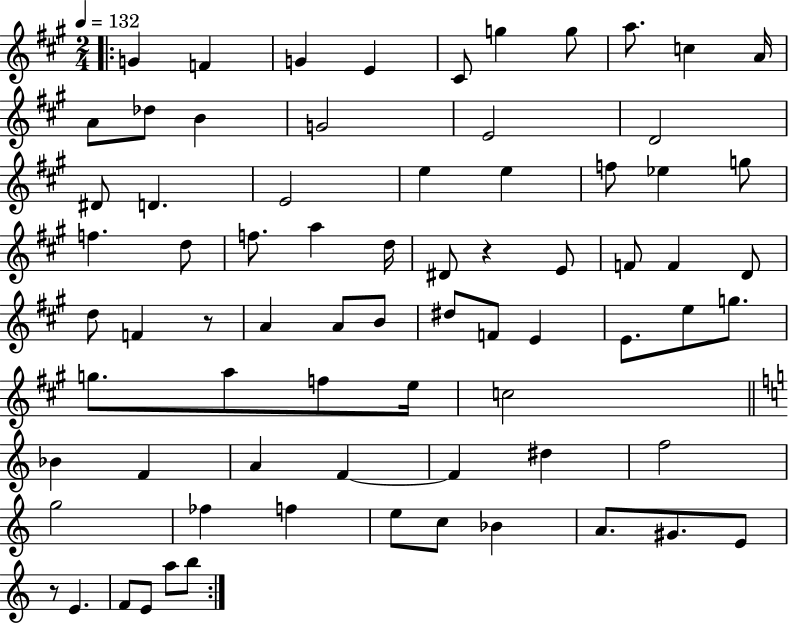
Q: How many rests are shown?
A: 3